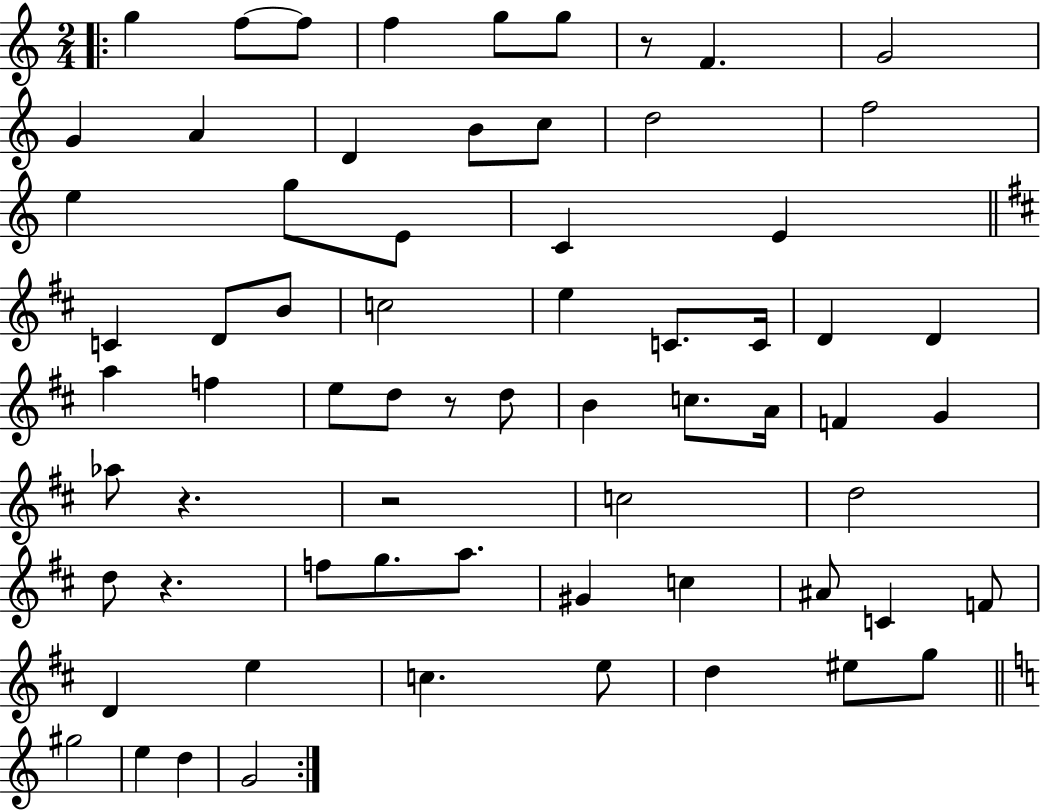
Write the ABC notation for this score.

X:1
T:
M:2/4
L:1/8
K:C
|: g2 f- f | f2 g g | z F3 | G4 |
G2 A2 | D2 B c | d4 | f4 |
e2 g E | C2 E2 ||
K:Bm
=C2 D B | =c4 | e2 =C3/2 =C/2 | D2 D2 |
a2 =f2 | e d z d | B2 =c3/2 A/2 | =F2 G2 |
_a z3 | z4 | =c4 | d4 |
d z3 | =f g3/2 a3/2 | ^G2 =c2 | ^A =C2 =F |
D2 e2 | =c3 e | d2 ^e g ||
K:Am
^g4 | e2 d2 | G4 :|